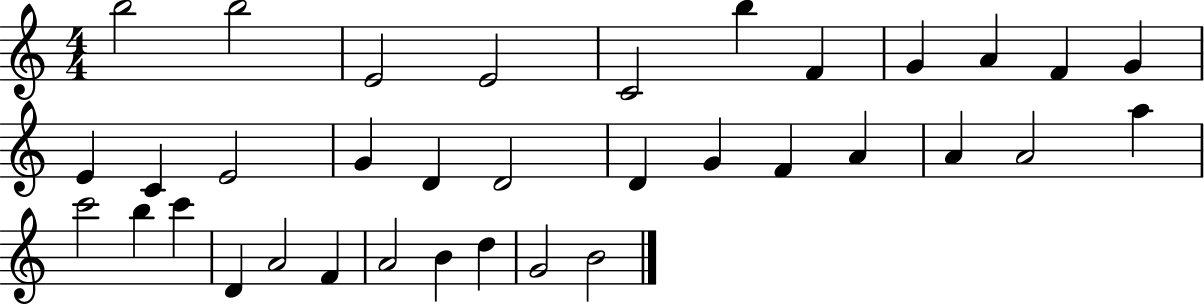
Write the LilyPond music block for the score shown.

{
  \clef treble
  \numericTimeSignature
  \time 4/4
  \key c \major
  b''2 b''2 | e'2 e'2 | c'2 b''4 f'4 | g'4 a'4 f'4 g'4 | \break e'4 c'4 e'2 | g'4 d'4 d'2 | d'4 g'4 f'4 a'4 | a'4 a'2 a''4 | \break c'''2 b''4 c'''4 | d'4 a'2 f'4 | a'2 b'4 d''4 | g'2 b'2 | \break \bar "|."
}